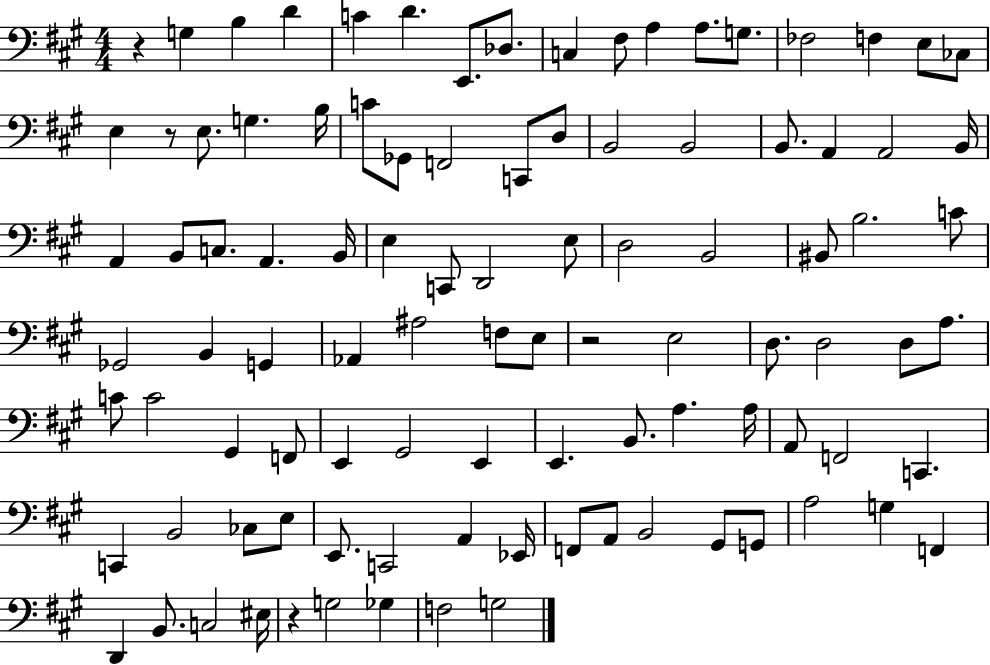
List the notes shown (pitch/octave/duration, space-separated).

R/q G3/q B3/q D4/q C4/q D4/q. E2/e. Db3/e. C3/q F#3/e A3/q A3/e. G3/e. Fb3/h F3/q E3/e Cb3/e E3/q R/e E3/e. G3/q. B3/s C4/e Gb2/e F2/h C2/e D3/e B2/h B2/h B2/e. A2/q A2/h B2/s A2/q B2/e C3/e. A2/q. B2/s E3/q C2/e D2/h E3/e D3/h B2/h B#2/e B3/h. C4/e Gb2/h B2/q G2/q Ab2/q A#3/h F3/e E3/e R/h E3/h D3/e. D3/h D3/e A3/e. C4/e C4/h G#2/q F2/e E2/q G#2/h E2/q E2/q. B2/e. A3/q. A3/s A2/e F2/h C2/q. C2/q B2/h Cb3/e E3/e E2/e. C2/h A2/q Eb2/s F2/e A2/e B2/h G#2/e G2/e A3/h G3/q F2/q D2/q B2/e. C3/h E#3/s R/q G3/h Gb3/q F3/h G3/h